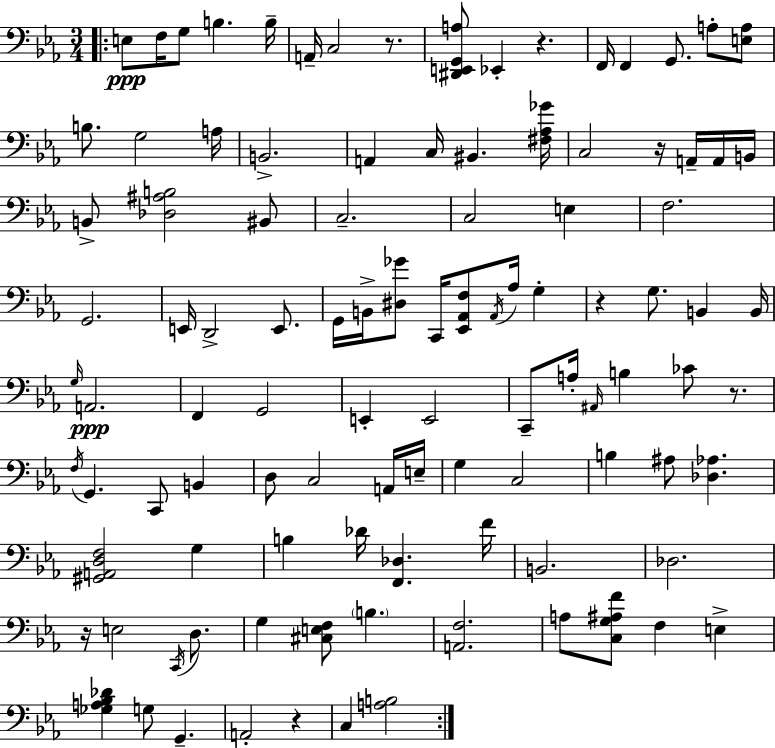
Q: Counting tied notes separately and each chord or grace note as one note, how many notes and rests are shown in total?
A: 104